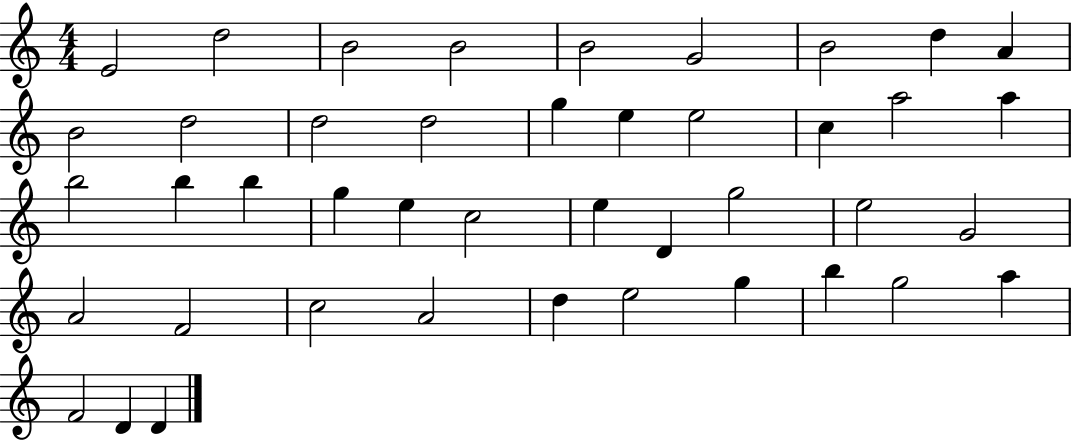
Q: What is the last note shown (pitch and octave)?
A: D4